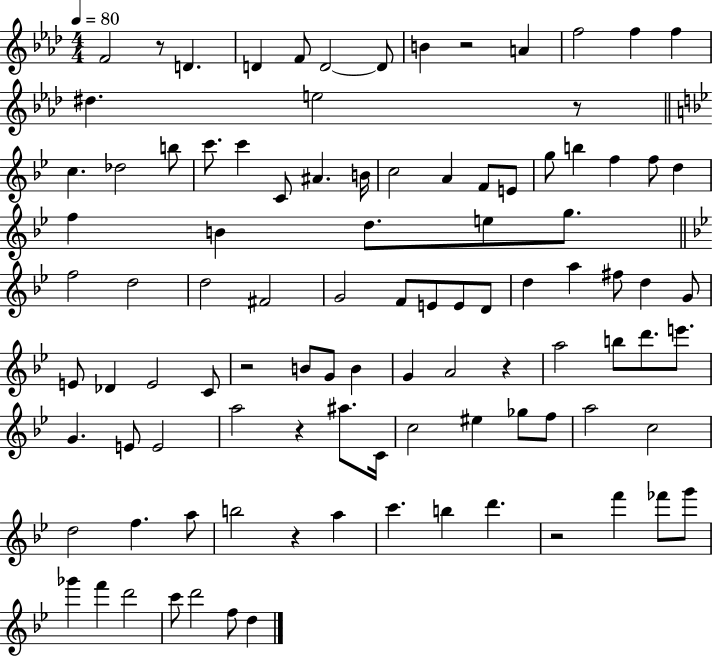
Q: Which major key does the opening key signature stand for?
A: Ab major